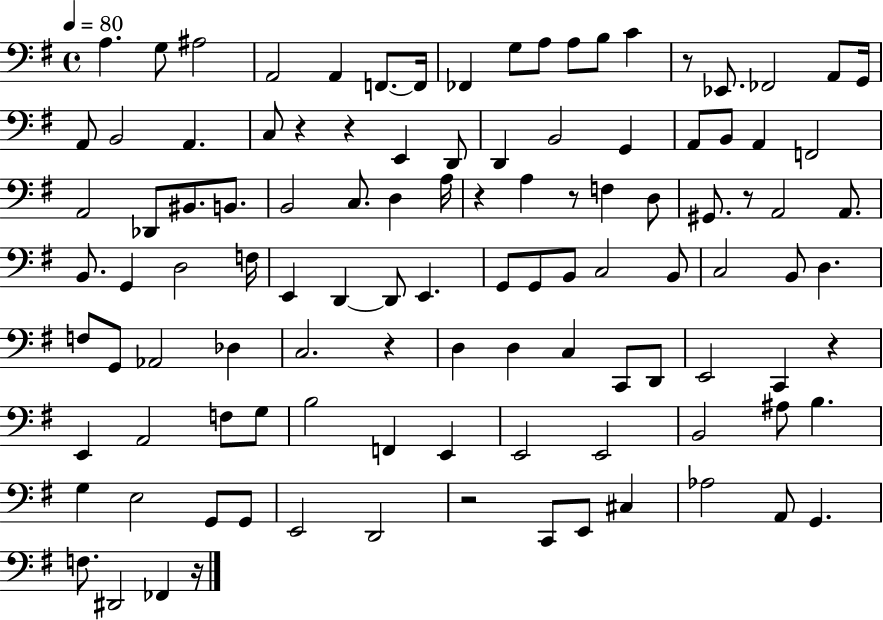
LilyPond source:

{
  \clef bass
  \time 4/4
  \defaultTimeSignature
  \key g \major
  \tempo 4 = 80
  a4. g8 ais2 | a,2 a,4 f,8.~ f,16 | fes,4 g8 a8 a8 b8 c'4 | r8 ees,8. fes,2 a,8 g,16 | \break a,8 b,2 a,4. | c8 r4 r4 e,4 d,8 | d,4 b,2 g,4 | a,8 b,8 a,4 f,2 | \break a,2 des,8 bis,8. b,8. | b,2 c8. d4 a16 | r4 a4 r8 f4 d8 | gis,8. r8 a,2 a,8. | \break b,8. g,4 d2 f16 | e,4 d,4~ d,8 e,4. | g,8 g,8 b,8 c2 b,8 | c2 b,8 d4. | \break f8 g,8 aes,2 des4 | c2. r4 | d4 d4 c4 c,8 d,8 | e,2 c,4 r4 | \break e,4 a,2 f8 g8 | b2 f,4 e,4 | e,2 e,2 | b,2 ais8 b4. | \break g4 e2 g,8 g,8 | e,2 d,2 | r2 c,8 e,8 cis4 | aes2 a,8 g,4. | \break f8. dis,2 fes,4 r16 | \bar "|."
}